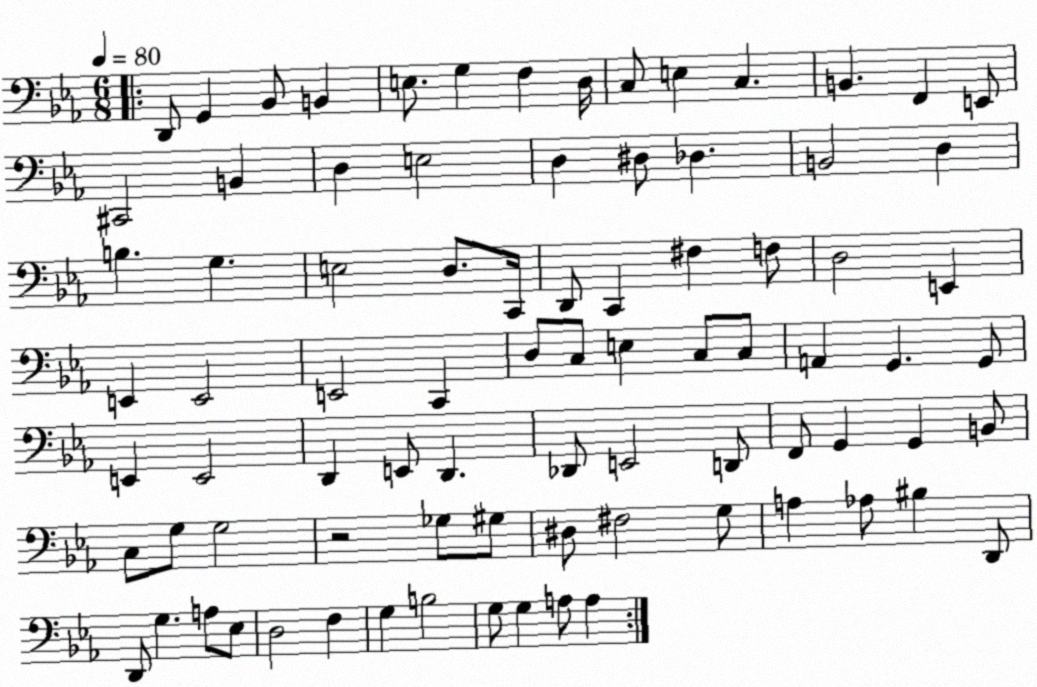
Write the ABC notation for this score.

X:1
T:
M:6/8
L:1/8
Q:1/4=80
K:Eb clef=bass
|: D,, G,,2 B,, =B,,2 | =E,3/2 G,2 F,2 D,/2 | C, =E,2 C,3 | =B,,3 F,,2 =E,, |
^C,,4 =B,,2 | D,2 =E,4 | D,2 ^D, _D,3 | =B,,4 D,2 |
=B,3 G,3 | =E,4 D,3/2 C,,/2 | D,, C,,2 ^F,2 =F, | D,4 =E,,2 |
=E,,2 =E,,4 | =E,,4 C,,2 | D, C, =E,2 C, C, | =A,,2 G,,3 G,, |
=E,,2 =E,,4 | D,,2 =E,, D,,3 | _D,, =E,,4 =D,, | F,, G,,2 G,,2 =B,, |
C, G, G,4 | z4 _G, ^G, | ^D, ^F,4 G, | =A,2 _A, ^B,2 D,, |
D,, G,3 =A, E, | D,4 F,2 | G,2 =B,4 | G, G,2 =A, =A,2 :|